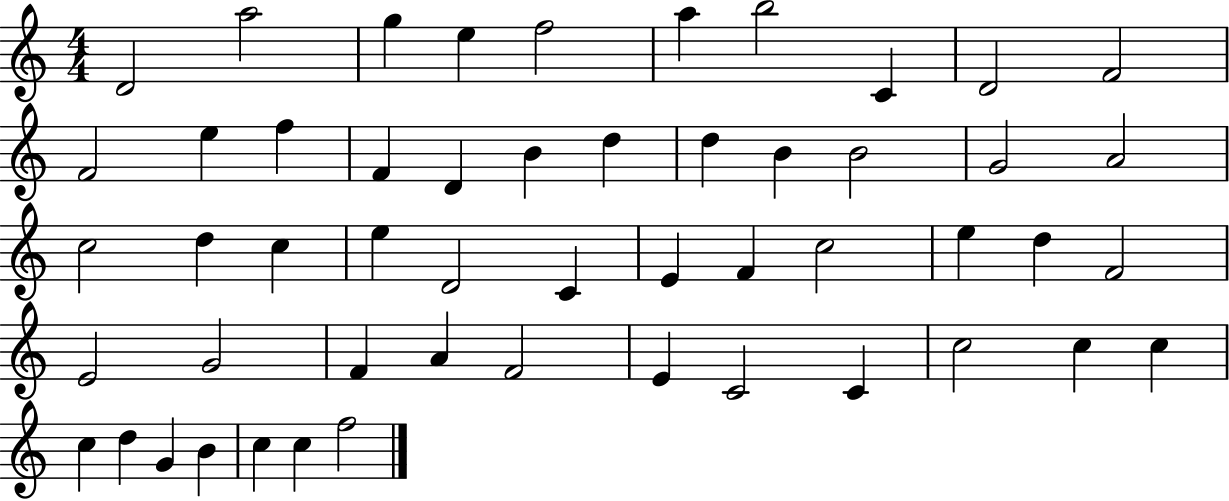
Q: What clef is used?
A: treble